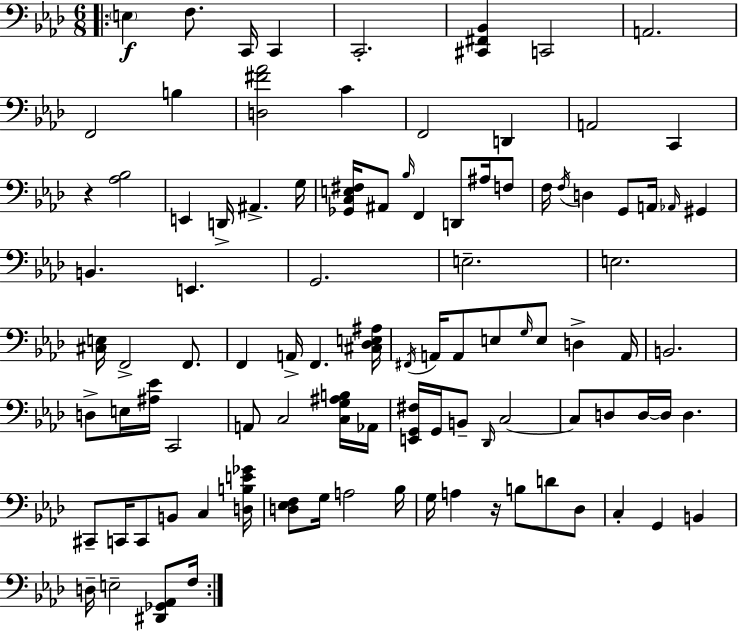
{
  \clef bass
  \numericTimeSignature
  \time 6/8
  \key aes \major
  \repeat volta 2 { \bar ".|:" \parenthesize e4\f f8. c,16 c,4 | c,2.-. | <cis, fis, bes,>4 c,2 | a,2. | \break f,2 b4 | <d fis' aes'>2 c'4 | f,2 d,4 | a,2 c,4 | \break r4 <aes bes>2 | e,4 d,16-> ais,4.-> g16 | <ges, c e fis>16 ais,8 \grace { bes16 } f,4 d,8 ais16 f8 | f16 \acciaccatura { f16 } d4 g,8 a,16 \grace { aes,16 } gis,4 | \break b,4. e,4. | g,2. | e2.-- | e2. | \break <cis e>16 f,2-> f,8. | f,4 a,16-> f,4. <cis des e ais>16 | \acciaccatura { fis,16 } a,16 a,8 e8 \grace { g16 } e8 d4-> a,16 | b,2. | \break d8-> e16 <ais ees'>16 c,2 | a,8 c2 <c g ais b>16 aes,16 | <e, g, fis>16 g,16 b,8-- \grace { des,16 } c2~ | c8 d8 d16~ d16 d4. | \break cis,8-- c,16 c,8 b,8 c4 <d b e' ges'>16 | <d ees f>8 g16 a2 bes16 | g16 a4 r16 b8 d'8 des8 | c4-. g,4 b,4 | \break d16-- e2-- <dis, ges, aes,>8 f16 | }
}